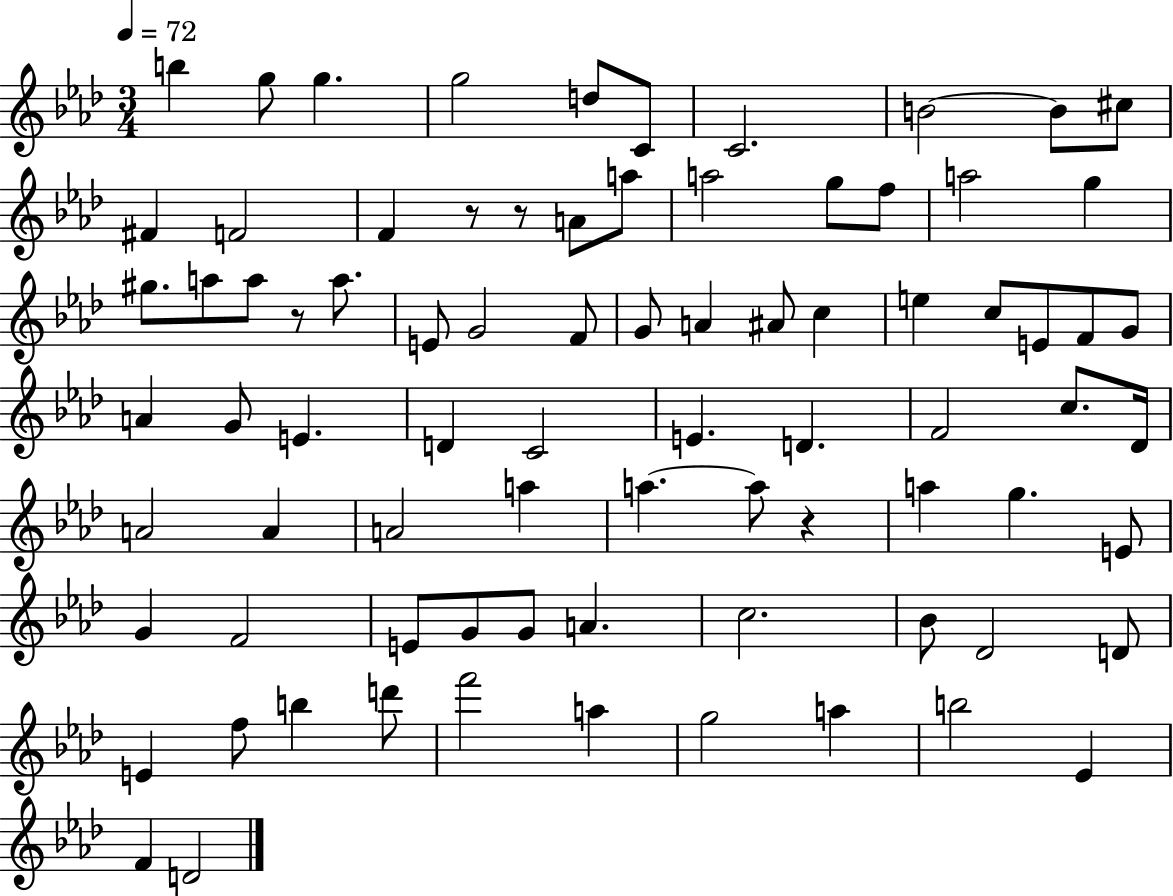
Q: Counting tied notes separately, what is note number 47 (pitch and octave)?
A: A4